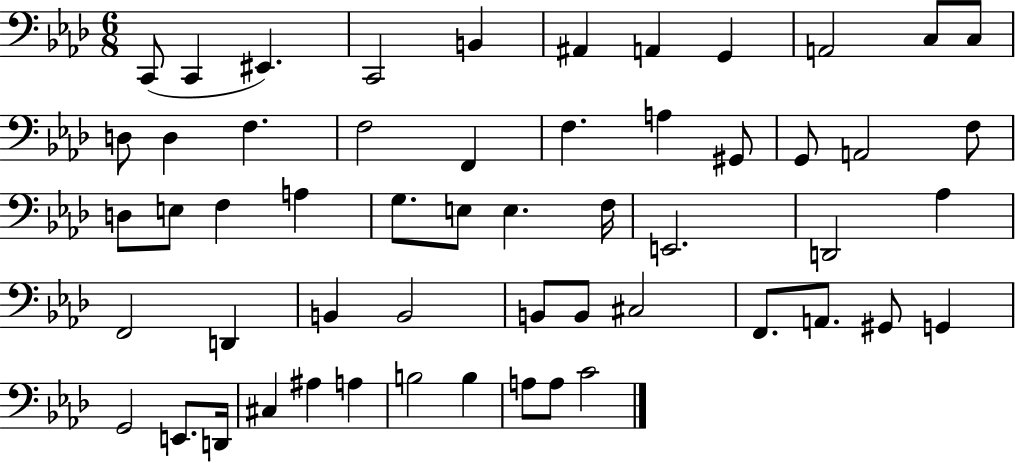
{
  \clef bass
  \numericTimeSignature
  \time 6/8
  \key aes \major
  c,8( c,4 eis,4.) | c,2 b,4 | ais,4 a,4 g,4 | a,2 c8 c8 | \break d8 d4 f4. | f2 f,4 | f4. a4 gis,8 | g,8 a,2 f8 | \break d8 e8 f4 a4 | g8. e8 e4. f16 | e,2. | d,2 aes4 | \break f,2 d,4 | b,4 b,2 | b,8 b,8 cis2 | f,8. a,8. gis,8 g,4 | \break g,2 e,8. d,16 | cis4 ais4 a4 | b2 b4 | a8 a8 c'2 | \break \bar "|."
}